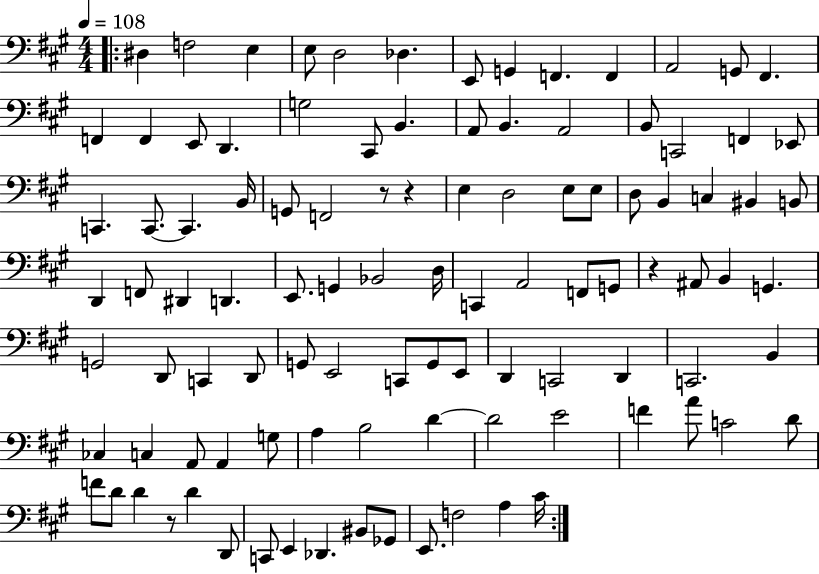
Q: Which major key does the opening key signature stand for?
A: A major